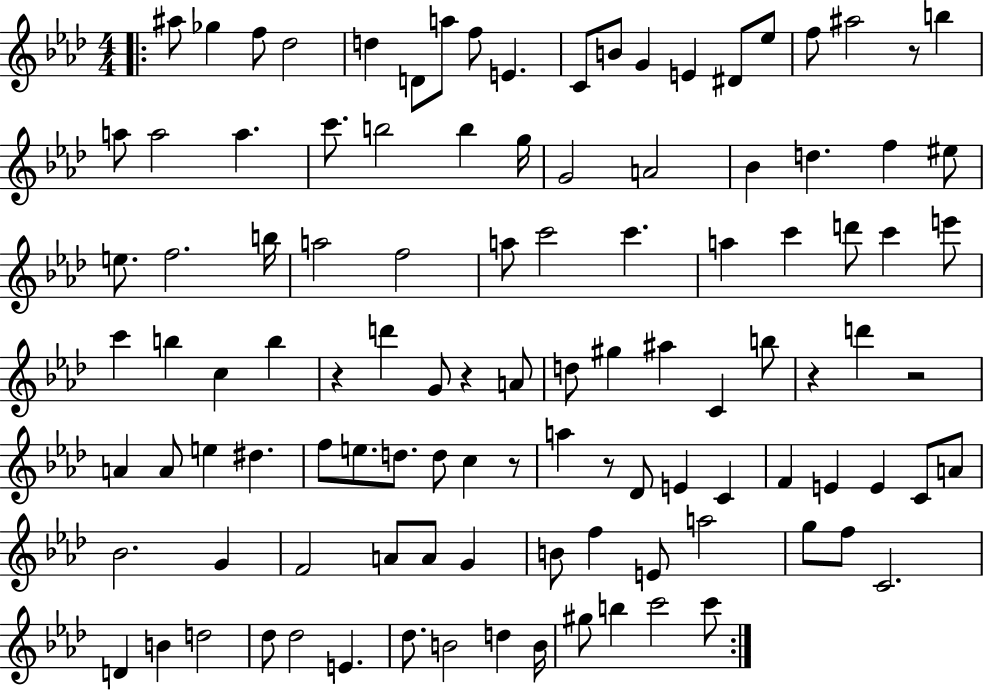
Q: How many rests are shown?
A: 7